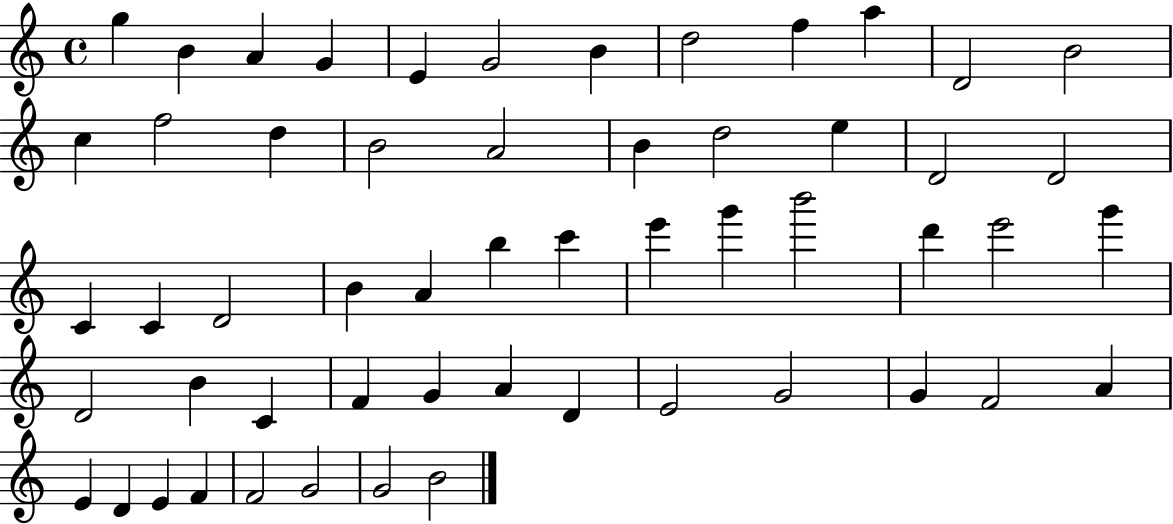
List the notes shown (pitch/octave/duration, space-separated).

G5/q B4/q A4/q G4/q E4/q G4/h B4/q D5/h F5/q A5/q D4/h B4/h C5/q F5/h D5/q B4/h A4/h B4/q D5/h E5/q D4/h D4/h C4/q C4/q D4/h B4/q A4/q B5/q C6/q E6/q G6/q B6/h D6/q E6/h G6/q D4/h B4/q C4/q F4/q G4/q A4/q D4/q E4/h G4/h G4/q F4/h A4/q E4/q D4/q E4/q F4/q F4/h G4/h G4/h B4/h